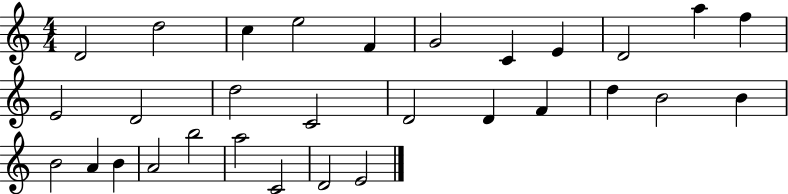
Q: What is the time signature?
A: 4/4